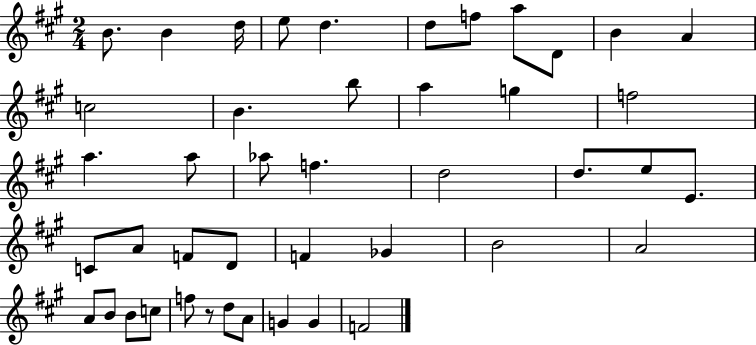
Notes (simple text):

B4/e. B4/q D5/s E5/e D5/q. D5/e F5/e A5/e D4/e B4/q A4/q C5/h B4/q. B5/e A5/q G5/q F5/h A5/q. A5/e Ab5/e F5/q. D5/h D5/e. E5/e E4/e. C4/e A4/e F4/e D4/e F4/q Gb4/q B4/h A4/h A4/e B4/e B4/e C5/e F5/e R/e D5/e A4/e G4/q G4/q F4/h